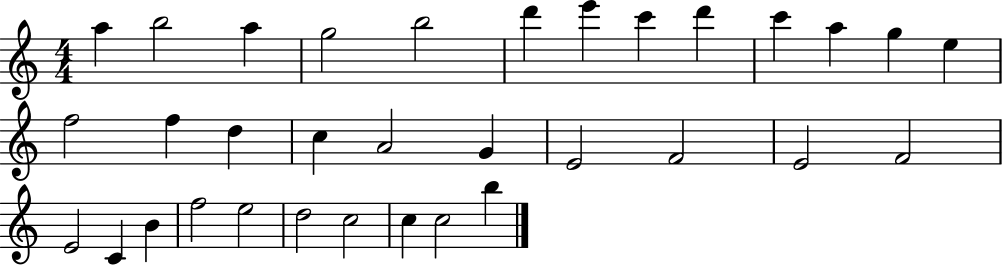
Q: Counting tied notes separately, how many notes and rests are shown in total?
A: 33